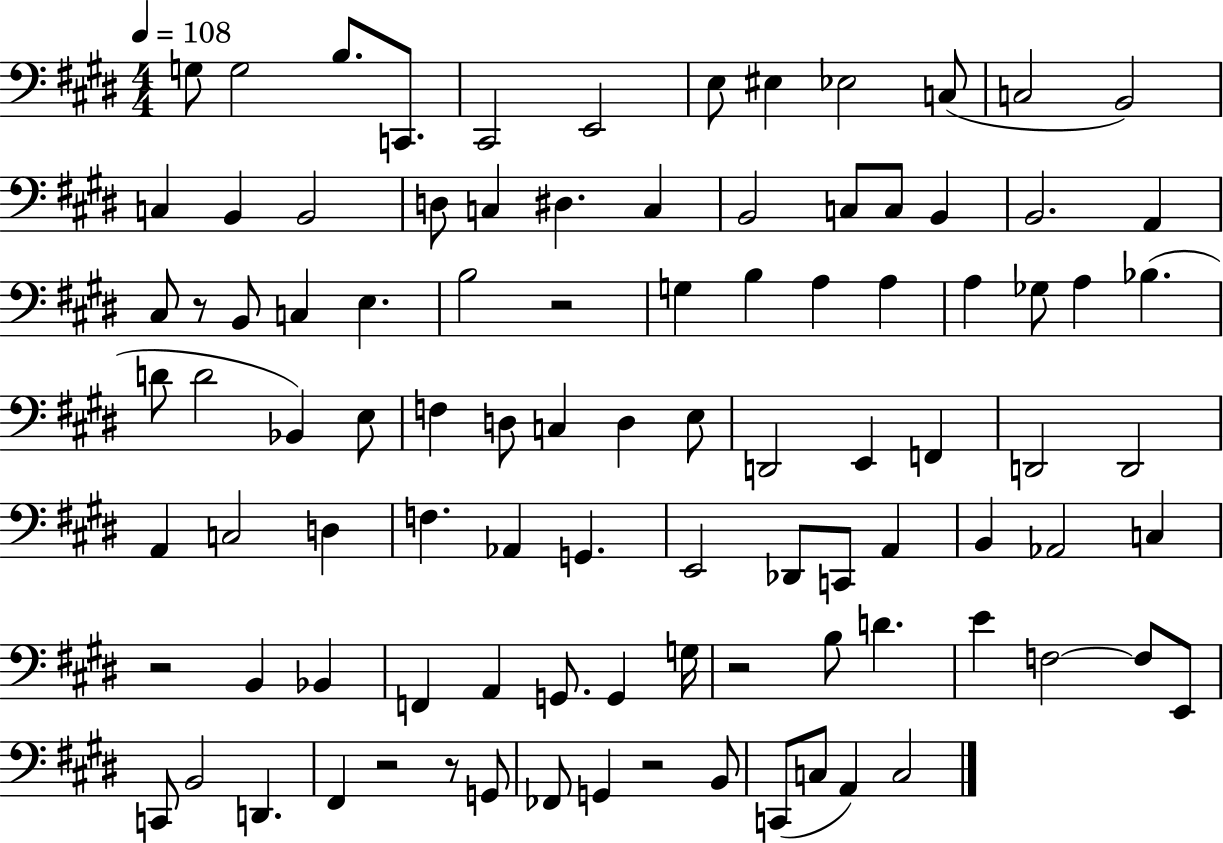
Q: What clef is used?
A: bass